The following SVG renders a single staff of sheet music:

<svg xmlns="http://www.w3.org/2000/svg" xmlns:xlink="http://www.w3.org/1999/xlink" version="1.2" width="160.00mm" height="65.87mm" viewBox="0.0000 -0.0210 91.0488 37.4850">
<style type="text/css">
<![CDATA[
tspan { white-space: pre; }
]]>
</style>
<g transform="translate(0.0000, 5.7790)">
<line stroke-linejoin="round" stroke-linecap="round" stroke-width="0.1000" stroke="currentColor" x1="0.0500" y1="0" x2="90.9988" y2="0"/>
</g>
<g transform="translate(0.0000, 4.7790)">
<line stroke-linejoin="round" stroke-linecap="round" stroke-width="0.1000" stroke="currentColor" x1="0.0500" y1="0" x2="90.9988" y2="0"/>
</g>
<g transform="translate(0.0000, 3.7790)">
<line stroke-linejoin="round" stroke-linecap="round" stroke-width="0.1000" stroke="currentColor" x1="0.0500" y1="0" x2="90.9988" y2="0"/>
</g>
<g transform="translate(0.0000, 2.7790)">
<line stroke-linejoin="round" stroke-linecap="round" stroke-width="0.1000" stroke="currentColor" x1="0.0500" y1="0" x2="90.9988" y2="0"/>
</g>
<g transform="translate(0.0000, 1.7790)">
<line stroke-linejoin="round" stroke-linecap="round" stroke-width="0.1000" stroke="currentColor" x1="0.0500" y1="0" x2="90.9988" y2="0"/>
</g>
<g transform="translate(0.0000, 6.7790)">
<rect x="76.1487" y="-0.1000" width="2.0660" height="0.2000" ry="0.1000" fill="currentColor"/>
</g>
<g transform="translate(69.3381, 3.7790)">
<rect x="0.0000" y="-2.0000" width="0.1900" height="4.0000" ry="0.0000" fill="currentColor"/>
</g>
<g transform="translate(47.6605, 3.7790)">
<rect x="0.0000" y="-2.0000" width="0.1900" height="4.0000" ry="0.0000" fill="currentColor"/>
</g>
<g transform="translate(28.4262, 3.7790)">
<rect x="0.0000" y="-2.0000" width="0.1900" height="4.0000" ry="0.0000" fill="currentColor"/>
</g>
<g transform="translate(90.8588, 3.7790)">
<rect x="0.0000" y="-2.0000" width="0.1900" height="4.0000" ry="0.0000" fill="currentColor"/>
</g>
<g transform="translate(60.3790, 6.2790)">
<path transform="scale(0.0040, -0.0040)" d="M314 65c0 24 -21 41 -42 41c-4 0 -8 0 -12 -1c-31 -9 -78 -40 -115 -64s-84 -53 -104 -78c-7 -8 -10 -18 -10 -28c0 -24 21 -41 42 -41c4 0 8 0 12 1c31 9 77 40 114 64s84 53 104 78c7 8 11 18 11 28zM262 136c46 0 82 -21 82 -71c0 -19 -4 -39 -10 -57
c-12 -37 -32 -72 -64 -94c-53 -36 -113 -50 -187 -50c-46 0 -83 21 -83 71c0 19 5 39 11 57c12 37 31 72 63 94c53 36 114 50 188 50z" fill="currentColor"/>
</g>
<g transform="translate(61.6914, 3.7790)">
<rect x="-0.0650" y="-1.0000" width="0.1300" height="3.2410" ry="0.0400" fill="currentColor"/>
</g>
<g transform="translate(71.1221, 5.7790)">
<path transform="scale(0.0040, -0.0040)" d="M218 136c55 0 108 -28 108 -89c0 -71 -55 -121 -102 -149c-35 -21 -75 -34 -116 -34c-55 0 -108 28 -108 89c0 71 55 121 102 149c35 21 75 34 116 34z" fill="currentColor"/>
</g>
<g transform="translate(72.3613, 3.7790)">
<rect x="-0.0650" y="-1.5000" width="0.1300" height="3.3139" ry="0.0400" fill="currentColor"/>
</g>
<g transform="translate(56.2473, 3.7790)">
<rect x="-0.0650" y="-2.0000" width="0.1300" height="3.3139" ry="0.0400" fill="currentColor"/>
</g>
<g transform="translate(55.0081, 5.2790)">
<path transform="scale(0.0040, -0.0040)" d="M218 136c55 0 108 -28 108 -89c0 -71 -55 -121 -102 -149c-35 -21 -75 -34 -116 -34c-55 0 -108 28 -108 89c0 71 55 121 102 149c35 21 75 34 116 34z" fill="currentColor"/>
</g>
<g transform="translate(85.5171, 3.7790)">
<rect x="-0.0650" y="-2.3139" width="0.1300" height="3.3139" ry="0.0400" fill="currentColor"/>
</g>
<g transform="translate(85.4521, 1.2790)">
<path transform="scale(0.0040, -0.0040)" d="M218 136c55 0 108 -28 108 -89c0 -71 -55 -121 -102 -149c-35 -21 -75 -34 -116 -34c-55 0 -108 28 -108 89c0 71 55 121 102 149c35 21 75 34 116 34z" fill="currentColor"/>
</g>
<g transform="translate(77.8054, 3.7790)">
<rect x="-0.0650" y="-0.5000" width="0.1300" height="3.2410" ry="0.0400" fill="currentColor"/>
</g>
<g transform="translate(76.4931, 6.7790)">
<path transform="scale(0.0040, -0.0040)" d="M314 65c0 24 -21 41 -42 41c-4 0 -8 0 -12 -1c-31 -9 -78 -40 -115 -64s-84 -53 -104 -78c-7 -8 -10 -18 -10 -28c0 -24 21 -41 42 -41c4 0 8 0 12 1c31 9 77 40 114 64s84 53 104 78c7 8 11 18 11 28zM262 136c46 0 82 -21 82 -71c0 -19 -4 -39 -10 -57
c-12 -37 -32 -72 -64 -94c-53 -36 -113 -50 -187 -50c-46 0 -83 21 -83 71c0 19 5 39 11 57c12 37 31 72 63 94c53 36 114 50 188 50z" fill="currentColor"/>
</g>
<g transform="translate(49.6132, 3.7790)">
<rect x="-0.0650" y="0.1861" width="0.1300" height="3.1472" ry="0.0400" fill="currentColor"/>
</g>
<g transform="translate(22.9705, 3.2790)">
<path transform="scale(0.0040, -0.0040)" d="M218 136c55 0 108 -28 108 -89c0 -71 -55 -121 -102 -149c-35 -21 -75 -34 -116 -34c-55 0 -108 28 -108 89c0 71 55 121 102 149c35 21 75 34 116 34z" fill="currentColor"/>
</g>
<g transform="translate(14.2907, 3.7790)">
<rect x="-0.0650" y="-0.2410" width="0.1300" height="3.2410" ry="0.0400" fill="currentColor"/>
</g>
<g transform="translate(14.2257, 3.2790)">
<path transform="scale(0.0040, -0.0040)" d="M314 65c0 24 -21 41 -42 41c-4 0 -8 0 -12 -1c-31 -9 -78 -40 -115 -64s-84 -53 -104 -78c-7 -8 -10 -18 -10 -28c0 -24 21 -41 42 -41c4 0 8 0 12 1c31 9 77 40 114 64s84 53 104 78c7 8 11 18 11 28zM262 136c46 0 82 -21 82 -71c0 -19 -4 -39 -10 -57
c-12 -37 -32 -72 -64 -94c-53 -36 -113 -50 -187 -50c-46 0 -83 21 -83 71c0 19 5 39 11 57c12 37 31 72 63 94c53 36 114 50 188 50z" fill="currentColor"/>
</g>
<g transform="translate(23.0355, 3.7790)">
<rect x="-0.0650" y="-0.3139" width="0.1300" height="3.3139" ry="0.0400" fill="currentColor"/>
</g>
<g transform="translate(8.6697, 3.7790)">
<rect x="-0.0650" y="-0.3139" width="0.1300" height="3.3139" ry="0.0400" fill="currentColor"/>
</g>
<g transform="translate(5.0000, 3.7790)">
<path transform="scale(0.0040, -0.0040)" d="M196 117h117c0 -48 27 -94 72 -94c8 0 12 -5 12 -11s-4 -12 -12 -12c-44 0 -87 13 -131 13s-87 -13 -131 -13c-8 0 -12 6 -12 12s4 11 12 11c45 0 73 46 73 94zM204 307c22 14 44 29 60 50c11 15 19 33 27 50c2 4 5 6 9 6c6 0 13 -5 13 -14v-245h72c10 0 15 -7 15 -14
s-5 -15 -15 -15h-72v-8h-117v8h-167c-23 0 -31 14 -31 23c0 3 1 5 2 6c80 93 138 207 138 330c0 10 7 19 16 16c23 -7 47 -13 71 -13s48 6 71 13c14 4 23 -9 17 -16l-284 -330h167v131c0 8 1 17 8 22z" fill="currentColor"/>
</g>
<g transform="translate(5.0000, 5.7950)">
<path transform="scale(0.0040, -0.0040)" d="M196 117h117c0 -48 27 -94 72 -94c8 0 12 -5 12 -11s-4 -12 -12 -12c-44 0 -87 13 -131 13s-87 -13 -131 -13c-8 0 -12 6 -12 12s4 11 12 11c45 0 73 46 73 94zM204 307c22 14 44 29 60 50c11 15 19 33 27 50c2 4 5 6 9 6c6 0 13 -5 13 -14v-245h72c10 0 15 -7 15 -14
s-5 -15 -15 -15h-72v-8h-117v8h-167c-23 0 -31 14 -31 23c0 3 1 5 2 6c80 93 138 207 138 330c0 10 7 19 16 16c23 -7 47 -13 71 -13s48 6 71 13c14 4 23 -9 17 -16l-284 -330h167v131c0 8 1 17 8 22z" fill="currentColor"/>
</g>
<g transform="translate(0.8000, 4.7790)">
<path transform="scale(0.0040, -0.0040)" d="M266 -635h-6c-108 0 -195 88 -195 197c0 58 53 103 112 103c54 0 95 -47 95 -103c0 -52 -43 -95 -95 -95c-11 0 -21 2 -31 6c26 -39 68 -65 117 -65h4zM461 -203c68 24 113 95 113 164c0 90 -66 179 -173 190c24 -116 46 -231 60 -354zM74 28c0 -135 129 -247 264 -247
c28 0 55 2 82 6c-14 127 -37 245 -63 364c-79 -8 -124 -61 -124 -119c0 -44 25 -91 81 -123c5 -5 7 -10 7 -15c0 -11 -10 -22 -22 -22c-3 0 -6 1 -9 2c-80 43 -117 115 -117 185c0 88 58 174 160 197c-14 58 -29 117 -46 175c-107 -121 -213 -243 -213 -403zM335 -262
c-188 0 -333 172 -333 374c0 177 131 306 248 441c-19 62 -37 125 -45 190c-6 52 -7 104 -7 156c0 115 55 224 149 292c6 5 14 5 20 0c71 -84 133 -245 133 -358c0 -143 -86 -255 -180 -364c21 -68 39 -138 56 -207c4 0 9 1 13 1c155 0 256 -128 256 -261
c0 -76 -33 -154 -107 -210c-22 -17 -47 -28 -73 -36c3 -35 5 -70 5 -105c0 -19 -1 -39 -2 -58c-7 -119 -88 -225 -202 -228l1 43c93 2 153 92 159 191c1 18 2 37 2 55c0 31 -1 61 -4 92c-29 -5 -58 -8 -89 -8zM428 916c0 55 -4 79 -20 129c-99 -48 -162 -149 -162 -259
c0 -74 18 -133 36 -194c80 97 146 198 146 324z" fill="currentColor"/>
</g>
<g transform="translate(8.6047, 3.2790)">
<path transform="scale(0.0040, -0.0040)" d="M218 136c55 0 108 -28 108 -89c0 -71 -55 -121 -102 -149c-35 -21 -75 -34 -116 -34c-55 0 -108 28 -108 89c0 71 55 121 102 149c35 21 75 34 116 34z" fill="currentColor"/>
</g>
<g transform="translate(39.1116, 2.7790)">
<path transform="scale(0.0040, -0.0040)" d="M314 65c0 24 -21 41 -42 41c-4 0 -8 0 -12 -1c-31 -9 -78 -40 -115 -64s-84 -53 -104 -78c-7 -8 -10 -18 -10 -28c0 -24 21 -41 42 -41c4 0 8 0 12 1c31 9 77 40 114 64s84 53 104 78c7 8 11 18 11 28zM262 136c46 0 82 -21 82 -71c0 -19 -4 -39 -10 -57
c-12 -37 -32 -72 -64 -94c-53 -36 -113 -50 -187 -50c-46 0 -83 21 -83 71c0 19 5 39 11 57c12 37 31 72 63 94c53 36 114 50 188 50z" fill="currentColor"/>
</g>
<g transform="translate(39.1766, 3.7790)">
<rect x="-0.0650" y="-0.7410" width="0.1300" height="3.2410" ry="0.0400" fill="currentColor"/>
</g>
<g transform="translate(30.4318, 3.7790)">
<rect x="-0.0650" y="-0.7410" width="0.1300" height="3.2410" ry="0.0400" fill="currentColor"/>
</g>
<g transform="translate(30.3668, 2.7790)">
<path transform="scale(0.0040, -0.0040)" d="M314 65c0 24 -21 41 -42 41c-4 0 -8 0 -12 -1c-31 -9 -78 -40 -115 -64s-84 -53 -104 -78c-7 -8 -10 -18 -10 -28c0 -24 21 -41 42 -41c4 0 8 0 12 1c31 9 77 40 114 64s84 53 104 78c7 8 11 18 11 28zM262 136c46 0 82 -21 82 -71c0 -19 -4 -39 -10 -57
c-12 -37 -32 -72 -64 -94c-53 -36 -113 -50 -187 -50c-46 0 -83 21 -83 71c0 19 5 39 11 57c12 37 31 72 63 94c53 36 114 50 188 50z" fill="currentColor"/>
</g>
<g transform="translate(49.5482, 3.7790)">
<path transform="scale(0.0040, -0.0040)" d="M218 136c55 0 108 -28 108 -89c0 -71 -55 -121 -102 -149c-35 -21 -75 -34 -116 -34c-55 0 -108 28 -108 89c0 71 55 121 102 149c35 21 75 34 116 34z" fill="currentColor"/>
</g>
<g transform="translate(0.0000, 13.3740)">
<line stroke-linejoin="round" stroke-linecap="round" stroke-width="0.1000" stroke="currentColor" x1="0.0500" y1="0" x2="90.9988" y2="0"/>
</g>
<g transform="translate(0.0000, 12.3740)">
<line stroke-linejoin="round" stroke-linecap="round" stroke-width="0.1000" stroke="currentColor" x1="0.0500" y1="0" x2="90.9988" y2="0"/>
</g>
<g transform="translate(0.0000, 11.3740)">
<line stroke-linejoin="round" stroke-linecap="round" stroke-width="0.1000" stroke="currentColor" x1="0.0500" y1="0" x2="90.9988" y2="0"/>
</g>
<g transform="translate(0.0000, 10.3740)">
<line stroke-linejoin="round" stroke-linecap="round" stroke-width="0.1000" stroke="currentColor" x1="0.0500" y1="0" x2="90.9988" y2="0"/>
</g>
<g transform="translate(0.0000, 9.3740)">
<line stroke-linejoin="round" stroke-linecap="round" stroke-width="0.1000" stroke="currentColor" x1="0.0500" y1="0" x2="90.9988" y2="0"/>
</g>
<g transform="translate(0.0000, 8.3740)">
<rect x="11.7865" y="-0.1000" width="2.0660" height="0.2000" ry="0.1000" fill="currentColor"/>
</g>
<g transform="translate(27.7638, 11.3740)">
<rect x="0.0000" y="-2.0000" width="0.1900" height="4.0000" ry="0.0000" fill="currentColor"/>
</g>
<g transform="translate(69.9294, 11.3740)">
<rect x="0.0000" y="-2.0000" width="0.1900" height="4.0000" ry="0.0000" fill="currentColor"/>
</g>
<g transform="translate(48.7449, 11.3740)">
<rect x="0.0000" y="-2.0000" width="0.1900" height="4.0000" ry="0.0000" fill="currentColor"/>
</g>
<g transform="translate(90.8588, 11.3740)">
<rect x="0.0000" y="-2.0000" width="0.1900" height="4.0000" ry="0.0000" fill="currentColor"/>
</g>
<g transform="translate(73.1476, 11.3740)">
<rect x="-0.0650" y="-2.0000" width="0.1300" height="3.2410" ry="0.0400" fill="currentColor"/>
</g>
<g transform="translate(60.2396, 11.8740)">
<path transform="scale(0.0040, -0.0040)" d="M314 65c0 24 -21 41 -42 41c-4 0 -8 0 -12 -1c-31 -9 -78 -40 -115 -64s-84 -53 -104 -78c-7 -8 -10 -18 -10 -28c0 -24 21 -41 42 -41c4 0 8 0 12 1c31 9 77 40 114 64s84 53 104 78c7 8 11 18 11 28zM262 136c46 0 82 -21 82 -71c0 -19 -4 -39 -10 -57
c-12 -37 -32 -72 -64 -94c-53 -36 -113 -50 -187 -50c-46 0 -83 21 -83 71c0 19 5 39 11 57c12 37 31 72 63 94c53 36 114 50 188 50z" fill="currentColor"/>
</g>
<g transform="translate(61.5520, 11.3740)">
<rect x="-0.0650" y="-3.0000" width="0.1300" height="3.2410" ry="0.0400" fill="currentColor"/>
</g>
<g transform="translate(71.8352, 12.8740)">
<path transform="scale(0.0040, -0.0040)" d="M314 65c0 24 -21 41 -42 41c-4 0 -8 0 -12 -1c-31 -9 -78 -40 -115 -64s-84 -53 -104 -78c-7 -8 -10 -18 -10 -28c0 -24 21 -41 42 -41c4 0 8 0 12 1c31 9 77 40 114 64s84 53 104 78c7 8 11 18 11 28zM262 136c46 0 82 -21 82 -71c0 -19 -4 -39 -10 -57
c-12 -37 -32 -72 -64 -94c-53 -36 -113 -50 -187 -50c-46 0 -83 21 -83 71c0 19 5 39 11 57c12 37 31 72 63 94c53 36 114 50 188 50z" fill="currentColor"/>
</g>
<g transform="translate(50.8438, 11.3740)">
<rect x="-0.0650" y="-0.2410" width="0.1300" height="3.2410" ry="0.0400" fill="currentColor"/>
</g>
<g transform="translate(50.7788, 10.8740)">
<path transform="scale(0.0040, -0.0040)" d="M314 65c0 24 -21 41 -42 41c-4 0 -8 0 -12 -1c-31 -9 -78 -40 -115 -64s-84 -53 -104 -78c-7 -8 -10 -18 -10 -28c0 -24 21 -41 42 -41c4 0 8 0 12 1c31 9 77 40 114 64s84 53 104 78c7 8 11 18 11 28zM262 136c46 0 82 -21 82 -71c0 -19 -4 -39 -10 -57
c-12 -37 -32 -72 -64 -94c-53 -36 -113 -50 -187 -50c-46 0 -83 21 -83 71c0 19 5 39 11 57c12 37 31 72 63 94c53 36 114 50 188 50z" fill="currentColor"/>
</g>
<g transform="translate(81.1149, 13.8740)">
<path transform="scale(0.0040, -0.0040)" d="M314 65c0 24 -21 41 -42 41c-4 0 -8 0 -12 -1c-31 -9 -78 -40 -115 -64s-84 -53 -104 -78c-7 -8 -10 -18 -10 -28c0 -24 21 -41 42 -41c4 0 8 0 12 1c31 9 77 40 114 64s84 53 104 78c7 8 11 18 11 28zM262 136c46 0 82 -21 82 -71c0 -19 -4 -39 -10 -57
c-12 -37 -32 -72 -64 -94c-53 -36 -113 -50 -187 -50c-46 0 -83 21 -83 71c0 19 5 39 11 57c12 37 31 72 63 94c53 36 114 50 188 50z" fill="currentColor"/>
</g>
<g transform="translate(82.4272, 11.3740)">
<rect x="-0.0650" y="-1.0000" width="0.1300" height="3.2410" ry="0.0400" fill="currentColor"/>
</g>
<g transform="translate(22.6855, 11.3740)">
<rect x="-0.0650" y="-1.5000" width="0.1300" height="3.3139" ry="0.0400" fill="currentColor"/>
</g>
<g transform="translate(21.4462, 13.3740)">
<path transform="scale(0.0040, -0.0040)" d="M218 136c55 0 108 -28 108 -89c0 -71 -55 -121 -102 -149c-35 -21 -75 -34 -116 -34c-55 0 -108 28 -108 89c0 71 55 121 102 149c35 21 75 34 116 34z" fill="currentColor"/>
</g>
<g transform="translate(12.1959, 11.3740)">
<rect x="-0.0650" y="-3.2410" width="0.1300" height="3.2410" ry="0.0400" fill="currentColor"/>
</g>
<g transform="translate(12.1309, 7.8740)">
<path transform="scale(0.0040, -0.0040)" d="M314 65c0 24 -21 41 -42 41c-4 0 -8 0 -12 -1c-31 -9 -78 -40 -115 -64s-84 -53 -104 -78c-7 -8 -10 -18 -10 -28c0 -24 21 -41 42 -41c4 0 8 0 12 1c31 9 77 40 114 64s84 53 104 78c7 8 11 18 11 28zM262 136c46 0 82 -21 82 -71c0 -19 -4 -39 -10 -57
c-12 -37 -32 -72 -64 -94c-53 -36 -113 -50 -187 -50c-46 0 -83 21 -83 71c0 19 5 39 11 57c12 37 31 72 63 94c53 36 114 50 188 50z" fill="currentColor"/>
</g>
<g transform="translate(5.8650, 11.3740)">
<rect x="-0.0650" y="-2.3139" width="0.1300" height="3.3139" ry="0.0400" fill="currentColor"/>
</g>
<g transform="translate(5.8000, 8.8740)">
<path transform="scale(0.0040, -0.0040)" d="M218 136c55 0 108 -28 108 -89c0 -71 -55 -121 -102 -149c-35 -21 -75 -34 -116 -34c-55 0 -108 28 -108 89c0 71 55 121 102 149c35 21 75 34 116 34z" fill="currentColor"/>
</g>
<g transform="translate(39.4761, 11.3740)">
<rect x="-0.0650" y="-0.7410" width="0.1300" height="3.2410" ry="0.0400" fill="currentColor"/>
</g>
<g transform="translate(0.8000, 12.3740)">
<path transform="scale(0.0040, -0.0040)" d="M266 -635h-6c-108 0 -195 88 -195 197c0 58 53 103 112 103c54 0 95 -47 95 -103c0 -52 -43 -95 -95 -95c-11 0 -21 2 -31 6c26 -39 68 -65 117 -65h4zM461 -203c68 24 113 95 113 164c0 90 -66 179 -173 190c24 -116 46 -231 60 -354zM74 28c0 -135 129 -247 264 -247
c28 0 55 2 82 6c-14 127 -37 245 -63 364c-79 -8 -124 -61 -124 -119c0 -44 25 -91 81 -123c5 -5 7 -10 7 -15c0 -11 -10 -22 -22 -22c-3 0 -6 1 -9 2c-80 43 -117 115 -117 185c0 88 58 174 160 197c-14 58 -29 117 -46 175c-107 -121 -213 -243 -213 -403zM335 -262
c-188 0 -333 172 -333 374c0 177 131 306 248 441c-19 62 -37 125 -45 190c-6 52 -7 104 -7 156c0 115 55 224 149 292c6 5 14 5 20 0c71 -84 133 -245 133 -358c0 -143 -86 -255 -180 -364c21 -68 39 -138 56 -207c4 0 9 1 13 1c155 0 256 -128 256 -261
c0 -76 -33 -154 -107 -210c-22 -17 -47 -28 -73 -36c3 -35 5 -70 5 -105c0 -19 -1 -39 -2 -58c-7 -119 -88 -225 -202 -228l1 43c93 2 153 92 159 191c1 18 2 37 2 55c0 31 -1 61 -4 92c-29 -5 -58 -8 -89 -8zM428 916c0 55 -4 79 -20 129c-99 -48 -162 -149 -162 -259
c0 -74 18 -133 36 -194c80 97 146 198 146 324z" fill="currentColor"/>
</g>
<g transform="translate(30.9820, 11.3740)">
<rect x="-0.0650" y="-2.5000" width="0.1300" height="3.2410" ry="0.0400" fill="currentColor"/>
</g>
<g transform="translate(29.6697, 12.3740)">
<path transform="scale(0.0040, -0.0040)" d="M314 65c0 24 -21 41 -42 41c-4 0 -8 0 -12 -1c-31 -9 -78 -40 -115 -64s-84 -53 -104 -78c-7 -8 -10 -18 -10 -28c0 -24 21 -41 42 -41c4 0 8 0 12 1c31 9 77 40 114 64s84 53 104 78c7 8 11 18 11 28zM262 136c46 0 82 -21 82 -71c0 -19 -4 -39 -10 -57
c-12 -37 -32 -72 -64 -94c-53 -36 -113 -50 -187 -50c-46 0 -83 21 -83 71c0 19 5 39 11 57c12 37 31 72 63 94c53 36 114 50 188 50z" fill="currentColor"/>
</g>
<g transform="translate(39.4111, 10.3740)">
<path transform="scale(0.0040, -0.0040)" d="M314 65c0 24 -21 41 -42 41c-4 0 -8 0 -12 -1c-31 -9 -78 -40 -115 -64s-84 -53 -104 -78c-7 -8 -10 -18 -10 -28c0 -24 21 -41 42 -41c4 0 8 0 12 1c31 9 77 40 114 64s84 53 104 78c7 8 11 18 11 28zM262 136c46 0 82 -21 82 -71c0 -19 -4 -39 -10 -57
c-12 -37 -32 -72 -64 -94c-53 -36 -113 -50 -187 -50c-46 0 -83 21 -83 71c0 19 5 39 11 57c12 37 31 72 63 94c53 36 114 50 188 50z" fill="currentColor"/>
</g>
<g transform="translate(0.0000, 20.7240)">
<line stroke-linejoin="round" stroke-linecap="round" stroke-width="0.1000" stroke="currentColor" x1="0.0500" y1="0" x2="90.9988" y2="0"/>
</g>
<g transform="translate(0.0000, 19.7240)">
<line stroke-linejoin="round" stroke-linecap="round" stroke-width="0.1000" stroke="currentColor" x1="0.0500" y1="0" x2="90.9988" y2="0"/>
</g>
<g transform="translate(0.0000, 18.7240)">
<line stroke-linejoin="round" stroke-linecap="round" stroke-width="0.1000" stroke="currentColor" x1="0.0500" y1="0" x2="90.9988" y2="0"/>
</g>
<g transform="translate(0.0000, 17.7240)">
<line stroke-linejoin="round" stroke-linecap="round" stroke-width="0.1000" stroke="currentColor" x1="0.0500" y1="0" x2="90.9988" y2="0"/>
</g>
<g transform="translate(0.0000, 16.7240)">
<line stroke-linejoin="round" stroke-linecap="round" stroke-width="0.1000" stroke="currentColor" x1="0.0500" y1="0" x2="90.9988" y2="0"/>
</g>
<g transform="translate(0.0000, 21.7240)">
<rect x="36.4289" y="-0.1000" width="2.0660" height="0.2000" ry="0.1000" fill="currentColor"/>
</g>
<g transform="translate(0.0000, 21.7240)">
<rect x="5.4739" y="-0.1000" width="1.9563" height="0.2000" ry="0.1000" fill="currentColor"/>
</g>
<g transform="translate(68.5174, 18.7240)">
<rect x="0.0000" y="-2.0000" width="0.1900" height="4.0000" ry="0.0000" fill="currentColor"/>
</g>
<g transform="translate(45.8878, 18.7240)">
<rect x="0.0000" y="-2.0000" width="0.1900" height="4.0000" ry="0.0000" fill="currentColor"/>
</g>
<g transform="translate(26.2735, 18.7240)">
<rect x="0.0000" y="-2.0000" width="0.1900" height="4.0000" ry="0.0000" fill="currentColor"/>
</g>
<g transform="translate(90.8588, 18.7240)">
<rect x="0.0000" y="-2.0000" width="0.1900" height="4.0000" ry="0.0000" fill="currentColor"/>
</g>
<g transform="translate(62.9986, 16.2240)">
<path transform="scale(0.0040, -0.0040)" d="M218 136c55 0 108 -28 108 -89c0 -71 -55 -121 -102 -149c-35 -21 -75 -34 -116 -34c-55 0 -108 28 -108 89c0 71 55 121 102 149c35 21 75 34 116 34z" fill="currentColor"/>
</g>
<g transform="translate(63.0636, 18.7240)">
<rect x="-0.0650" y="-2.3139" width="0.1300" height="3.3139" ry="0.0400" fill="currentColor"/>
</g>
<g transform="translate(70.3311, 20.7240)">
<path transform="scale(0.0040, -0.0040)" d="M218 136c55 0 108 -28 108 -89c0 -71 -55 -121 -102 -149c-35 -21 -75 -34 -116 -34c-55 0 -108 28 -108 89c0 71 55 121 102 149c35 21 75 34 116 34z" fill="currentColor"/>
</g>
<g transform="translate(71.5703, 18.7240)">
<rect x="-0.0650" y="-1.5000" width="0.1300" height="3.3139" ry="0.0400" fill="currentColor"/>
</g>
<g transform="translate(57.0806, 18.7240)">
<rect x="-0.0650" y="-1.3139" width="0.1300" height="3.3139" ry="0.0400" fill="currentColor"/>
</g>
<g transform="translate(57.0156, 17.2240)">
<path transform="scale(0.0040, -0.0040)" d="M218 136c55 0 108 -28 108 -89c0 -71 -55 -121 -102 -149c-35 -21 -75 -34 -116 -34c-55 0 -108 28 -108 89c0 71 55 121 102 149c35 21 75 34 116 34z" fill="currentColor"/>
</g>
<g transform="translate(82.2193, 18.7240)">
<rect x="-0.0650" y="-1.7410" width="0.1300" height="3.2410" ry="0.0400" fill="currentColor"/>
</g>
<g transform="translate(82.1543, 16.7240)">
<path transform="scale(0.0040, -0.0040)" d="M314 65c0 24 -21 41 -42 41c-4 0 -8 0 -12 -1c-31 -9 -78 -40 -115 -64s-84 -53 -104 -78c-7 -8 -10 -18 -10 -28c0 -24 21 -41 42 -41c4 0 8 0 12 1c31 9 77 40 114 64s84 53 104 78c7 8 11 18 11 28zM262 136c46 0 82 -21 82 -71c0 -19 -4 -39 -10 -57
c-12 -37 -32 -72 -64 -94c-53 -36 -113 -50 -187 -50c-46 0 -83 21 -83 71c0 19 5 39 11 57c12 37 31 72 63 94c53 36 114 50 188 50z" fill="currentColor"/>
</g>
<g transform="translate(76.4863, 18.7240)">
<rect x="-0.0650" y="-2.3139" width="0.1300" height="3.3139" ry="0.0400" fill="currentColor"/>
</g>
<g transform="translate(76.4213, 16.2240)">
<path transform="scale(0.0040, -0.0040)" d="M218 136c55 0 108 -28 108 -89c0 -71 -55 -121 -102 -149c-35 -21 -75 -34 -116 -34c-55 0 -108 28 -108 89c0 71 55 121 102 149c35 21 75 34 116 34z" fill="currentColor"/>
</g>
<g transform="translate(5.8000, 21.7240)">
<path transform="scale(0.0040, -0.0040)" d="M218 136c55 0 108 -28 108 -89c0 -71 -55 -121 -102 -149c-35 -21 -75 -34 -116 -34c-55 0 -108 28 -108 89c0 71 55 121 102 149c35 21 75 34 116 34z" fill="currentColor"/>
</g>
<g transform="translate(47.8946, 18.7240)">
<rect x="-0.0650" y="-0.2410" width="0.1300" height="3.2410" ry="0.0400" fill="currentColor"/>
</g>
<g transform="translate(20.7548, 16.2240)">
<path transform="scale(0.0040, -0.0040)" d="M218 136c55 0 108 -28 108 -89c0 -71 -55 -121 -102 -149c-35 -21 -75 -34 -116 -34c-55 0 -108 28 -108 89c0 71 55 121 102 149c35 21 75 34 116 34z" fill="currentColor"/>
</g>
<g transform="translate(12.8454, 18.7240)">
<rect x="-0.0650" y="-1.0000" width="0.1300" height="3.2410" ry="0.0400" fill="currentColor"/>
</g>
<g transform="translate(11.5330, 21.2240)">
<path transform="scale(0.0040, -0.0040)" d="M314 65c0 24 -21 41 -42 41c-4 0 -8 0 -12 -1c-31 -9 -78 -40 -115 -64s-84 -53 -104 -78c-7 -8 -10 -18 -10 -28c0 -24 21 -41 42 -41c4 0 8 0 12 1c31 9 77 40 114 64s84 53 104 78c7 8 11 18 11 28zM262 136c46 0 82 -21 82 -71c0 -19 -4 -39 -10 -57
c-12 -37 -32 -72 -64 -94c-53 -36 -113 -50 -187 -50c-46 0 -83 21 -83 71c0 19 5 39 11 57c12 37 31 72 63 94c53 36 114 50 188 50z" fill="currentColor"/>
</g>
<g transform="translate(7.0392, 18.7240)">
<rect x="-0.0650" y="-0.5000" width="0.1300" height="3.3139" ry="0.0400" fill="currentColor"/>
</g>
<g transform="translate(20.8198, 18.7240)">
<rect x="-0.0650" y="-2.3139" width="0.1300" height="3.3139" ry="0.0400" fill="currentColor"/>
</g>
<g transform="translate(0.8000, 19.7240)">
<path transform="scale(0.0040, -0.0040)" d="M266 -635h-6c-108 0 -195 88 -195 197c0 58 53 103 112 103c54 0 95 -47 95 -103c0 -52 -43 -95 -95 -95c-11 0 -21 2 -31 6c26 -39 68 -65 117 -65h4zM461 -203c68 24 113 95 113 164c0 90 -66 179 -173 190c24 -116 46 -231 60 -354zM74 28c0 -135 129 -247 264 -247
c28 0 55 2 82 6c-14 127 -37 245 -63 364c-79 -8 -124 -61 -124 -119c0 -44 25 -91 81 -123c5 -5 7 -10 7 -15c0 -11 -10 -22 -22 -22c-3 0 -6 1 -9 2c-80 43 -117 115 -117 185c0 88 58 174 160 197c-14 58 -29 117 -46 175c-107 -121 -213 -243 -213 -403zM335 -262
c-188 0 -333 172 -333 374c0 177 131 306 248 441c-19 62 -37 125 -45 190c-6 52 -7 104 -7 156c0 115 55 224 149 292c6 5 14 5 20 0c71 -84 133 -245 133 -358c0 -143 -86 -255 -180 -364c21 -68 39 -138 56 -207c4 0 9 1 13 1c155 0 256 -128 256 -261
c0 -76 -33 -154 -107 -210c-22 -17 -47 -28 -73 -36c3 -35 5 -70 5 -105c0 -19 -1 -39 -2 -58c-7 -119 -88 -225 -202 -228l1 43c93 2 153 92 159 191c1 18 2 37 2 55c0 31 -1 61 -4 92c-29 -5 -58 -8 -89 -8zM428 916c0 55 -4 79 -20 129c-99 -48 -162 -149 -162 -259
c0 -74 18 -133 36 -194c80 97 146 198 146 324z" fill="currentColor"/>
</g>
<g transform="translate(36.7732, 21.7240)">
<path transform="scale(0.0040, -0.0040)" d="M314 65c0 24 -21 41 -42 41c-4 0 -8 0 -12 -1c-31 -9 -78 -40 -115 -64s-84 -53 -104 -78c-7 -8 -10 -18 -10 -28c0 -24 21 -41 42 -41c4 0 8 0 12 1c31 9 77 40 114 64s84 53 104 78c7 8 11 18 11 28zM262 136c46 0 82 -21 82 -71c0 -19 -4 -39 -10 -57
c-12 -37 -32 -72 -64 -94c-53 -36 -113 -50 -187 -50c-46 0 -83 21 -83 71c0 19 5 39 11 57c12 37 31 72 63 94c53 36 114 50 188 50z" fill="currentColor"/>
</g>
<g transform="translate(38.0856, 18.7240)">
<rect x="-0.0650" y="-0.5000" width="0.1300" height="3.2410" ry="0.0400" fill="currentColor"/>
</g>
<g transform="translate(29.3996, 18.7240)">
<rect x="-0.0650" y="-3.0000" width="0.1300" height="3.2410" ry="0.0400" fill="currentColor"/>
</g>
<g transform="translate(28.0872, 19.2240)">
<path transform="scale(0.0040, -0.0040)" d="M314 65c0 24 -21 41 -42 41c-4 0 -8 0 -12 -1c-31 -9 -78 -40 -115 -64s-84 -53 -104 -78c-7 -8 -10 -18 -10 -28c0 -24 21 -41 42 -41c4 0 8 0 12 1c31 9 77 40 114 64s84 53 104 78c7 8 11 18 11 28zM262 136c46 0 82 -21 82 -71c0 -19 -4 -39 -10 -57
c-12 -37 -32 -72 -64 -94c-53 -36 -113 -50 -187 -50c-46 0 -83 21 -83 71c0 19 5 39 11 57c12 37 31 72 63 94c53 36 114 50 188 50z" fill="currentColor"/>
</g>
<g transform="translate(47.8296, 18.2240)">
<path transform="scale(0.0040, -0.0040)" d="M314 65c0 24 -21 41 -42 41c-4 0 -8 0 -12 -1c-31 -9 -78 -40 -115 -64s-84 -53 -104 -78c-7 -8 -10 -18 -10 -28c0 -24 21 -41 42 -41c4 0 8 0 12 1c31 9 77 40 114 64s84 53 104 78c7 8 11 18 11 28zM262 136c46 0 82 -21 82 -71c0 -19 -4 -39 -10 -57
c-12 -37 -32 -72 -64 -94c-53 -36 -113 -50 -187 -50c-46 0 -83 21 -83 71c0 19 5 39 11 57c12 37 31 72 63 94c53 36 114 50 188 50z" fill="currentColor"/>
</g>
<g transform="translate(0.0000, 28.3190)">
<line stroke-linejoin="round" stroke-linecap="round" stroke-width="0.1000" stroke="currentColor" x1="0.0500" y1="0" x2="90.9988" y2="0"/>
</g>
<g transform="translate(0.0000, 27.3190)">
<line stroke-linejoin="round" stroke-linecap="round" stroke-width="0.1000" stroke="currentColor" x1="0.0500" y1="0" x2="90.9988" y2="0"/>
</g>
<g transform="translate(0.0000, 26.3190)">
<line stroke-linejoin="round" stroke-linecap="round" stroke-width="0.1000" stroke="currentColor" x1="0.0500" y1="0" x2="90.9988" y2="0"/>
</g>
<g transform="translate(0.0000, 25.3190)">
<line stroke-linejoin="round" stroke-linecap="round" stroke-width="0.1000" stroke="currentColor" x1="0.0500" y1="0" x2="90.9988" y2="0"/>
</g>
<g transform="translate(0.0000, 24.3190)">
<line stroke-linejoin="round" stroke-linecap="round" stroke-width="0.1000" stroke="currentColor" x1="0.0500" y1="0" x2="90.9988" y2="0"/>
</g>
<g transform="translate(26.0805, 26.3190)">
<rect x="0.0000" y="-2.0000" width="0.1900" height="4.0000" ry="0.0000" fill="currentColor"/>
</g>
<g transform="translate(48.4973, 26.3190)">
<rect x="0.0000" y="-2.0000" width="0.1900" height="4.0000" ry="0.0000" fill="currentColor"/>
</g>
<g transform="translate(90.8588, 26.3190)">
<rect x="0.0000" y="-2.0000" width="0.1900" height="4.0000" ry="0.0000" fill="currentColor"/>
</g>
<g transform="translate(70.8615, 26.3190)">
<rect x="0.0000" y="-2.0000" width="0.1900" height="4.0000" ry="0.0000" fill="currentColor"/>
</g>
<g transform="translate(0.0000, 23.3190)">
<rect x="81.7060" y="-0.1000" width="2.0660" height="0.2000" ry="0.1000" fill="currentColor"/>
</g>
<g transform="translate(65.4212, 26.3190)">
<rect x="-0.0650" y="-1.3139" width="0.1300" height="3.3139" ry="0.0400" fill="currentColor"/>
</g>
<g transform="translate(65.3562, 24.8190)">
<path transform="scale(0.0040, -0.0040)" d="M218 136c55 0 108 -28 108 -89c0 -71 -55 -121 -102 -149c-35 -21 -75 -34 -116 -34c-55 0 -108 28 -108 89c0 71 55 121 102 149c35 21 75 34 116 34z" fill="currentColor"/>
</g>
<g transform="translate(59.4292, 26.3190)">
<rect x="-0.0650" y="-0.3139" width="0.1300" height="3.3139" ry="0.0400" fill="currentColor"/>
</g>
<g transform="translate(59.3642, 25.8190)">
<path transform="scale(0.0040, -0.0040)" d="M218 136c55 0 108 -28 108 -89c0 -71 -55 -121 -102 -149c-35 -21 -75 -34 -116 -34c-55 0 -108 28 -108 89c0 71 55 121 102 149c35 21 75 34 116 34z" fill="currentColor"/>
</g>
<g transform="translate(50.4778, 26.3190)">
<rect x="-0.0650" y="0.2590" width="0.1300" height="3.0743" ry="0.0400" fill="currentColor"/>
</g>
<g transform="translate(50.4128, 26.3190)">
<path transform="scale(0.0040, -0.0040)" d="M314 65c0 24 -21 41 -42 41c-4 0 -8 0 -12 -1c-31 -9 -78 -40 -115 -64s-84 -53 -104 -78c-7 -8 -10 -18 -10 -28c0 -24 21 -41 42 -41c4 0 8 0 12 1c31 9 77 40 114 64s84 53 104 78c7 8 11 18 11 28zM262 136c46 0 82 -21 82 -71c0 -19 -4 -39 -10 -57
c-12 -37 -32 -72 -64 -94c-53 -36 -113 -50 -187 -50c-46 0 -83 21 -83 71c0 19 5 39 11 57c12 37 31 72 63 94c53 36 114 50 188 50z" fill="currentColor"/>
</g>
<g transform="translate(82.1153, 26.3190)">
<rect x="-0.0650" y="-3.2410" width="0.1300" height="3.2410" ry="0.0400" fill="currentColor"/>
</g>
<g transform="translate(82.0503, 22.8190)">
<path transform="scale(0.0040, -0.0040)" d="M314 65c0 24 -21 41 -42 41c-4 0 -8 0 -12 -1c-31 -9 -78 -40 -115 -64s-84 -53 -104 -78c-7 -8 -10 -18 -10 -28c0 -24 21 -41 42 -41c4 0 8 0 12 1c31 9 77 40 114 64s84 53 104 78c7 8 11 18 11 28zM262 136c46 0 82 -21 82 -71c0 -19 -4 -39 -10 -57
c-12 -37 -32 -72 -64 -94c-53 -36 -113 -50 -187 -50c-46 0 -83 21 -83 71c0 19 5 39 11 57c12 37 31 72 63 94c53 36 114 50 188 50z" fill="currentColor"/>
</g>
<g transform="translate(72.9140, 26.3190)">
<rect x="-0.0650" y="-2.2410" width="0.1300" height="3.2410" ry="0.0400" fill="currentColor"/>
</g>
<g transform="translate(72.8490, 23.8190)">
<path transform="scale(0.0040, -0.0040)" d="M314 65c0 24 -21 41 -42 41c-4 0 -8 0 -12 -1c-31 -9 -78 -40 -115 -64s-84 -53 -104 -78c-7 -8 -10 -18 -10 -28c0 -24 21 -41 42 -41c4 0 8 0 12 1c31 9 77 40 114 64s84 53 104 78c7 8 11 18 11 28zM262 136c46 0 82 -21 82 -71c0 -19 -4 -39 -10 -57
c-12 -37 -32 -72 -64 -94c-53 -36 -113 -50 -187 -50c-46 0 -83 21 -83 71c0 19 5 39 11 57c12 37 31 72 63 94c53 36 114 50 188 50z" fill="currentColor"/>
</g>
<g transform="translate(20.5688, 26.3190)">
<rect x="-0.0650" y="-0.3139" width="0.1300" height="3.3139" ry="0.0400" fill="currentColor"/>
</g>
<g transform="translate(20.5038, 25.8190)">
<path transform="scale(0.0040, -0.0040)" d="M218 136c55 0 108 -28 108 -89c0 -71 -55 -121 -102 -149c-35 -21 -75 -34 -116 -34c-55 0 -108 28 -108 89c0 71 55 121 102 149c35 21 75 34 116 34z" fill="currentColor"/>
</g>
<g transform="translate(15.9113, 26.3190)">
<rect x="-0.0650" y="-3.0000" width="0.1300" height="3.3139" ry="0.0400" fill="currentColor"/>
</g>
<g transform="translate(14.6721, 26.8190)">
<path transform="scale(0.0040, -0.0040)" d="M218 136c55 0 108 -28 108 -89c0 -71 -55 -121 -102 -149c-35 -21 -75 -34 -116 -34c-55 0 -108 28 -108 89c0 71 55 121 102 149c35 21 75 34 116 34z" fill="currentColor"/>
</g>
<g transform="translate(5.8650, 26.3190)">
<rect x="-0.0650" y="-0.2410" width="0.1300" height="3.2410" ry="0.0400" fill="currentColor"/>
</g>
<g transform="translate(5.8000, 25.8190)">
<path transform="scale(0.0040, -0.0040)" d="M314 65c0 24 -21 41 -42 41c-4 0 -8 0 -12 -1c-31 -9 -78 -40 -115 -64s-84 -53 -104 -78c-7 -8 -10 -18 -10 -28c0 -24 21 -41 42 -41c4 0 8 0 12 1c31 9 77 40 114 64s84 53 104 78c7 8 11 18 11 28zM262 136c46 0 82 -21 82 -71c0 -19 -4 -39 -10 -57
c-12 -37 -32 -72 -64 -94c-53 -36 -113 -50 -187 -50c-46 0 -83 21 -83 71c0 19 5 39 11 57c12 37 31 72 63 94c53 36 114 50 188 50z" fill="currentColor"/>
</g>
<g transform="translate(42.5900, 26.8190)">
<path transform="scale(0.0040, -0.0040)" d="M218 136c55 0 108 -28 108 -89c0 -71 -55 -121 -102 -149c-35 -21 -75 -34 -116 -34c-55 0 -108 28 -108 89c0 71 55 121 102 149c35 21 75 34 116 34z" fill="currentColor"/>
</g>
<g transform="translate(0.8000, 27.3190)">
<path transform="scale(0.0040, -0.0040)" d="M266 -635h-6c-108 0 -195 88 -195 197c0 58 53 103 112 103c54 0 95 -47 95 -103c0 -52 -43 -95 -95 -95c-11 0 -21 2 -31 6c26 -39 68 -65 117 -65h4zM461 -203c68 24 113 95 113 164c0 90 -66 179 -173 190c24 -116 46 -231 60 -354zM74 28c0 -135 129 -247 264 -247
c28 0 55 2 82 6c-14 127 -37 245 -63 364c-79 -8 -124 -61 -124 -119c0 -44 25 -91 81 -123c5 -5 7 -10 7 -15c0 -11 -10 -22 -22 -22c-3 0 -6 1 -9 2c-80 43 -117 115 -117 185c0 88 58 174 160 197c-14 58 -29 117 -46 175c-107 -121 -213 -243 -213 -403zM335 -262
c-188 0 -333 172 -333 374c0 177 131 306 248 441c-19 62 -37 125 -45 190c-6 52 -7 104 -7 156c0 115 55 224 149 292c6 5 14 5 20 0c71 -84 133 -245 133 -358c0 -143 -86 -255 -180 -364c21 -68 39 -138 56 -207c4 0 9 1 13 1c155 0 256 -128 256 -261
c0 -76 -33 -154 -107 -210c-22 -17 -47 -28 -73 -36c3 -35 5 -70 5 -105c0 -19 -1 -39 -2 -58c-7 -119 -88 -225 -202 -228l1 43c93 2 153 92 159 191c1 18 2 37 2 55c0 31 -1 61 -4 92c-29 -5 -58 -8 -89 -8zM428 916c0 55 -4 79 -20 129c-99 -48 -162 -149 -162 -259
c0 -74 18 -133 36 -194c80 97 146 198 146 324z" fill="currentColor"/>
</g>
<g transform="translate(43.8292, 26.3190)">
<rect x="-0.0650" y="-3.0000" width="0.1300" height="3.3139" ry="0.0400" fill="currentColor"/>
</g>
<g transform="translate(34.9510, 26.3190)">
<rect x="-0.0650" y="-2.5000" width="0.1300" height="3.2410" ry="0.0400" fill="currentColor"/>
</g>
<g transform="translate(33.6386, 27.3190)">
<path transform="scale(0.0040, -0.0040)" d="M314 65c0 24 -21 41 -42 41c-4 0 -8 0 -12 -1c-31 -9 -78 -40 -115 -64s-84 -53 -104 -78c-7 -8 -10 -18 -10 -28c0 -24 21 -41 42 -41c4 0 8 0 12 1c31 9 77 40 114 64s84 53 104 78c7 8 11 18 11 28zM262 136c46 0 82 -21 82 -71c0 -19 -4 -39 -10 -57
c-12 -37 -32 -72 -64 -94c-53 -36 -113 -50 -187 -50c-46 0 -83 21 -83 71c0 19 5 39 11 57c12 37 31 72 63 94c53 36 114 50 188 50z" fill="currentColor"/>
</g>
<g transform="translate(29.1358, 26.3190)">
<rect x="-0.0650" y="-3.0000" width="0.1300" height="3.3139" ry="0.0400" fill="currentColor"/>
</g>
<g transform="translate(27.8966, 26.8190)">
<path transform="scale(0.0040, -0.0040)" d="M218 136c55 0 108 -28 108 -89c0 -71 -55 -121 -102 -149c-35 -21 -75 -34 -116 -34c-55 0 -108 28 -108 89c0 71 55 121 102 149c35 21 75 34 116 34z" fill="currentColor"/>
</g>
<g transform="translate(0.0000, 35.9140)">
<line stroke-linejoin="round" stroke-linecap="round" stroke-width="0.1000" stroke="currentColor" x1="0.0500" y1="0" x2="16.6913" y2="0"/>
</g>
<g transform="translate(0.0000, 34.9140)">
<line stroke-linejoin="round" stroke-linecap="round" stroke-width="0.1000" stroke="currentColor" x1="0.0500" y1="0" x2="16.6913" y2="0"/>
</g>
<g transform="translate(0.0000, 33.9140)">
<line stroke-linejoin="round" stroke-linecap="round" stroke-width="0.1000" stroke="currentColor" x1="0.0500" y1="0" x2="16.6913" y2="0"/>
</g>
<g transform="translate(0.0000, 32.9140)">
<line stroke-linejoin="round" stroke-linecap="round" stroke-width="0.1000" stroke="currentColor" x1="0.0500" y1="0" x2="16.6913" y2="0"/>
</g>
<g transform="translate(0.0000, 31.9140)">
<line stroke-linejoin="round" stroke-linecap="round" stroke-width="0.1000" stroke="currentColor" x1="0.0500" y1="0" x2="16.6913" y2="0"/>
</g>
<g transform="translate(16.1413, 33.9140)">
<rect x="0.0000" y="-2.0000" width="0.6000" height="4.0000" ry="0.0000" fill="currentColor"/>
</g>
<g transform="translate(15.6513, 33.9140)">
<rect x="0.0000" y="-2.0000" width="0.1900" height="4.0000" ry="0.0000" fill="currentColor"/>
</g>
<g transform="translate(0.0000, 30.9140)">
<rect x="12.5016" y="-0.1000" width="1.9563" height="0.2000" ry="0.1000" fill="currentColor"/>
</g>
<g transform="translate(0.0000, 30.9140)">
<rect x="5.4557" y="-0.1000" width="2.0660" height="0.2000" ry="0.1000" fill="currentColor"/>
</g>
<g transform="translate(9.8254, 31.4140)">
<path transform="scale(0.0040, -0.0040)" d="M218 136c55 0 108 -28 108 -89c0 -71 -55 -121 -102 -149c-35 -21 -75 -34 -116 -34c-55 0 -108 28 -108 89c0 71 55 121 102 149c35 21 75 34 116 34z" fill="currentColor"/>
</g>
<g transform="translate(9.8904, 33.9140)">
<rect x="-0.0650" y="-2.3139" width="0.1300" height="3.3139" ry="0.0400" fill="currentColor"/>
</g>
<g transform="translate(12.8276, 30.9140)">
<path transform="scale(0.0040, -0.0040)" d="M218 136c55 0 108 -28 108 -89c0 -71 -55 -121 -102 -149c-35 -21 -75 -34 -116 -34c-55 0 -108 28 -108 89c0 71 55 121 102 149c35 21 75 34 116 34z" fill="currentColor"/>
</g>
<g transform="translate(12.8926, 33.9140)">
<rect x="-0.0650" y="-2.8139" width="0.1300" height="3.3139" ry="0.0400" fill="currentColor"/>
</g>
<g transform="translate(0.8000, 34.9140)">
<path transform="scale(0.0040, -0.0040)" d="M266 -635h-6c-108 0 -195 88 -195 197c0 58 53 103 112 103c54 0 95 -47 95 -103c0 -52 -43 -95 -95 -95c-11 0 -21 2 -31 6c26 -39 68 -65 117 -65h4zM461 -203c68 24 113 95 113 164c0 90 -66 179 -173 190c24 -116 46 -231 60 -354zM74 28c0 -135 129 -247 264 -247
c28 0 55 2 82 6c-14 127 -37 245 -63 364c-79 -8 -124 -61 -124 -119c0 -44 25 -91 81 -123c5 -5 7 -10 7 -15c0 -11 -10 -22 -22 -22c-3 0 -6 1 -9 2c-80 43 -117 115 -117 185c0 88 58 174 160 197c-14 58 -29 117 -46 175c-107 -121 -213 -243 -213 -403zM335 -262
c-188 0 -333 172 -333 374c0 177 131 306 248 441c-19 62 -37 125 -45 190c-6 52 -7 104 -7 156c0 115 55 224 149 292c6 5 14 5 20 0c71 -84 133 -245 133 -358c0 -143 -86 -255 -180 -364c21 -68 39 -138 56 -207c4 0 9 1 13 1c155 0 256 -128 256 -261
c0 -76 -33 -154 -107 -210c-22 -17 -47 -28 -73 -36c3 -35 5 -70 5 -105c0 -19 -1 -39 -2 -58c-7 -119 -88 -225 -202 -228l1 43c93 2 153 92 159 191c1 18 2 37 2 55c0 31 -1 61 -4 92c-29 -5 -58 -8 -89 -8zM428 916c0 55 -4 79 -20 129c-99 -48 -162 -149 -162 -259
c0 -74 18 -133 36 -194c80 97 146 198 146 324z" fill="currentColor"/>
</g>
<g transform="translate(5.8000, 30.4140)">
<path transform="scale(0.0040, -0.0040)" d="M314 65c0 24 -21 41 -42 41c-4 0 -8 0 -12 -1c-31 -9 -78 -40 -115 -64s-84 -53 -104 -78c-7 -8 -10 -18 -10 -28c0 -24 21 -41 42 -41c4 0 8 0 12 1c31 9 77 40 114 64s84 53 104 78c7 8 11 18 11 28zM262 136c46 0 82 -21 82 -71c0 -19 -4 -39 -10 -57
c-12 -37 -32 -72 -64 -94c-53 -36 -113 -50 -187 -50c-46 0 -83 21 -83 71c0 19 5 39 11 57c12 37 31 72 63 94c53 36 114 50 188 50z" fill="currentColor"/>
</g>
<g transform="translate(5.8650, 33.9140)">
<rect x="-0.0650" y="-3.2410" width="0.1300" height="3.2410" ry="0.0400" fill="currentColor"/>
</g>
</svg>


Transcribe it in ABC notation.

X:1
T:
M:4/4
L:1/8
K:C
c2 c4 c2 | d4 d4 | B2 F2 D4 | E2 C4 g2 |
g2 b4 E2 | G4 d4 | c4 A4 | F4 D4 |
C2 D4 g2 | A4 C4 | c4 e2 g2 | E2 g2 f4 |
c4 A2 c2 | A2 G4 A2 | B4 c2 e2 | g4 b4 |
b4 g2 a2 |]